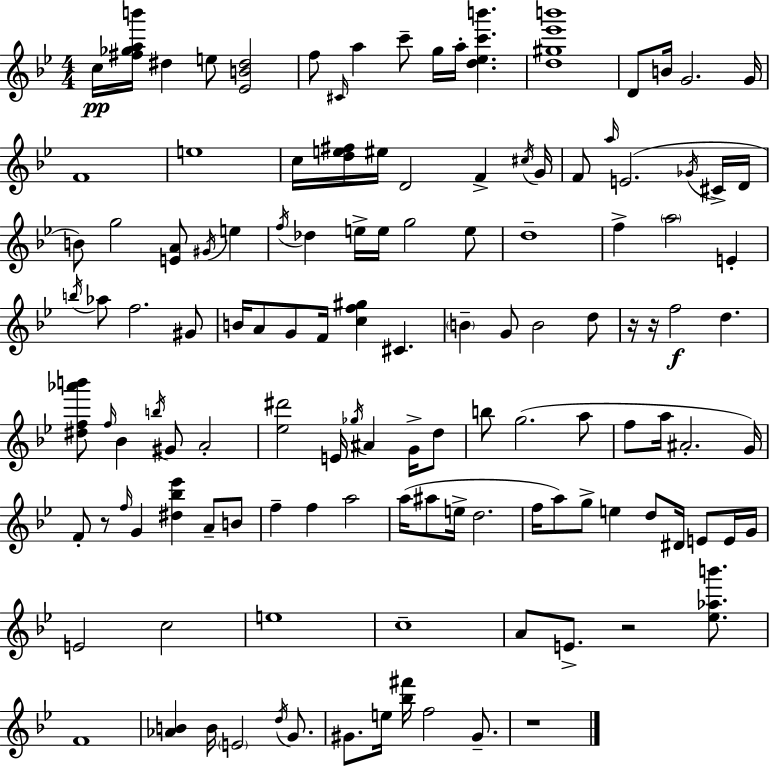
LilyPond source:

{
  \clef treble
  \numericTimeSignature
  \time 4/4
  \key g \minor
  c''16\pp <fis'' ges'' a'' b'''>16 dis''4 e''8 <ees' b' dis''>2 | f''8 \grace { cis'16 } a''4 c'''8-- g''16 a''16-. <d'' ees'' c''' b'''>4. | <d'' gis'' ees''' b'''>1 | d'8 b'16 g'2. g'16 | \break f'1 | e''1 | c''16 <d'' e'' fis''>16 eis''16 d'2 f'4-> \acciaccatura { cis''16 } g'16 | f'8 \grace { a''16 }( e'2. \acciaccatura { ges'16 } cis'16-> d'16 | \break b'8) g''2 <e' a'>8 \acciaccatura { gis'16 } e''4 | \acciaccatura { f''16 } des''4 e''16-> e''16 g''2 e''8 | d''1-- | f''4-> \parenthesize a''2 e'4-. | \break \acciaccatura { b''16 } aes''8 f''2. gis'8 | b'16 a'8 g'8 f'16 <c'' f'' gis''>4 cis'4. | \parenthesize b'4-- g'8 b'2 d''8 | r16 r16 f''2\f d''4. | \break <dis'' f'' aes''' b'''>8 \grace { f''16 } bes'4 \acciaccatura { b''16 } gis'8 a'2-. | <ees'' dis'''>2 e'16 \acciaccatura { ges''16 } ais'4 g'16-> d''8 | b''8 g''2.( a''8 | f''8 a''16 ais'2.-. g'16) | \break f'8-. r8 \grace { f''16 } g'4 <dis'' bes'' ees'''>4 a'8-- b'8 | f''4-- f''4 a''2 | a''16( ais''8 e''16-> d''2. | f''16 a''8) g''8-> e''4 d''8 dis'16 e'8 e'16 g'16 | \break e'2 c''2 | e''1 | c''1-- | a'8 e'8.-> r2 <ees'' aes'' b'''>8. | \break f'1 | <aes' b'>4 b'16 \parenthesize e'2 \acciaccatura { d''16 } g'8. | gis'8. e''16 <bes'' fis'''>16 f''2 gis'8.-- | r1 | \break \bar "|."
}